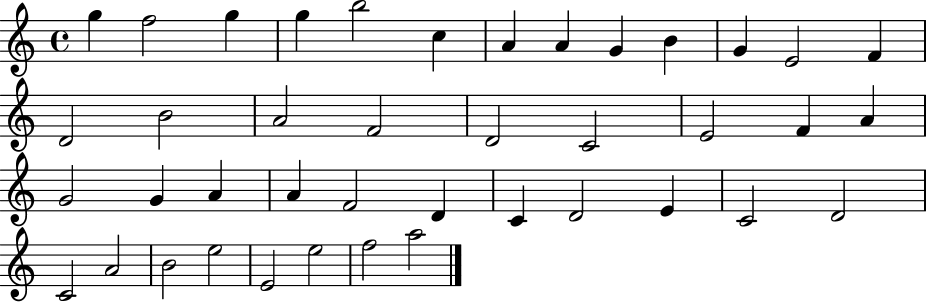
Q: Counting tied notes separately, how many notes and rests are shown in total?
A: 41